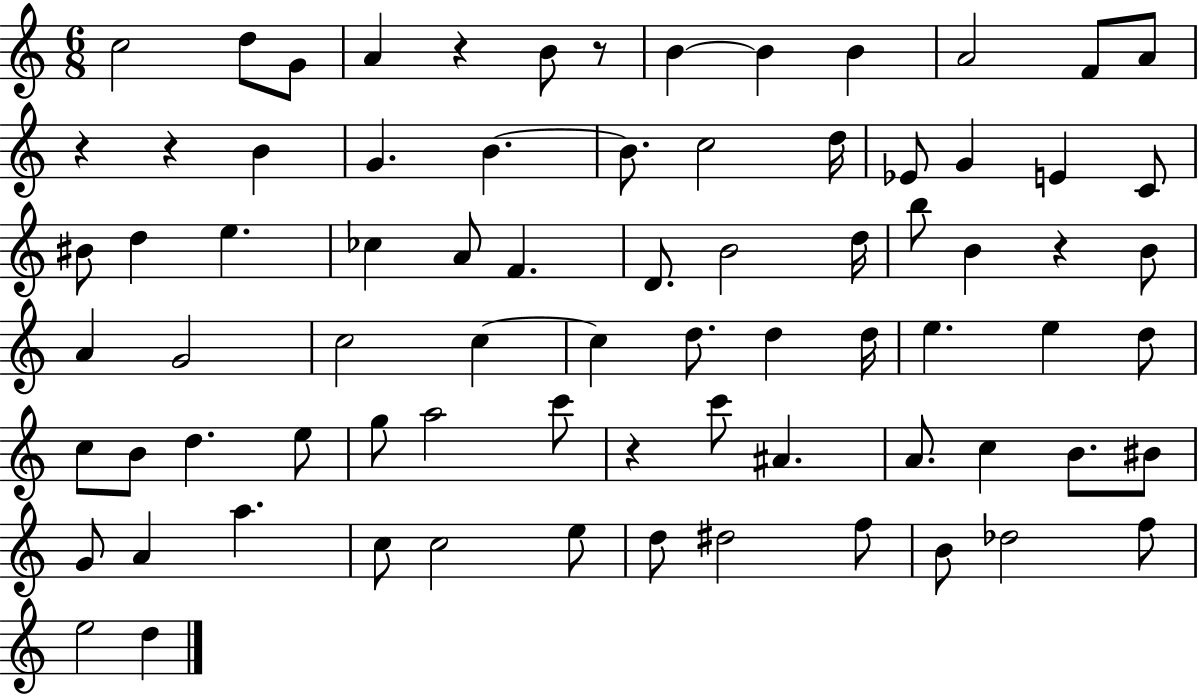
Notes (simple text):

C5/h D5/e G4/e A4/q R/q B4/e R/e B4/q B4/q B4/q A4/h F4/e A4/e R/q R/q B4/q G4/q. B4/q. B4/e. C5/h D5/s Eb4/e G4/q E4/q C4/e B#4/e D5/q E5/q. Cb5/q A4/e F4/q. D4/e. B4/h D5/s B5/e B4/q R/q B4/e A4/q G4/h C5/h C5/q C5/q D5/e. D5/q D5/s E5/q. E5/q D5/e C5/e B4/e D5/q. E5/e G5/e A5/h C6/e R/q C6/e A#4/q. A4/e. C5/q B4/e. B#4/e G4/e A4/q A5/q. C5/e C5/h E5/e D5/e D#5/h F5/e B4/e Db5/h F5/e E5/h D5/q